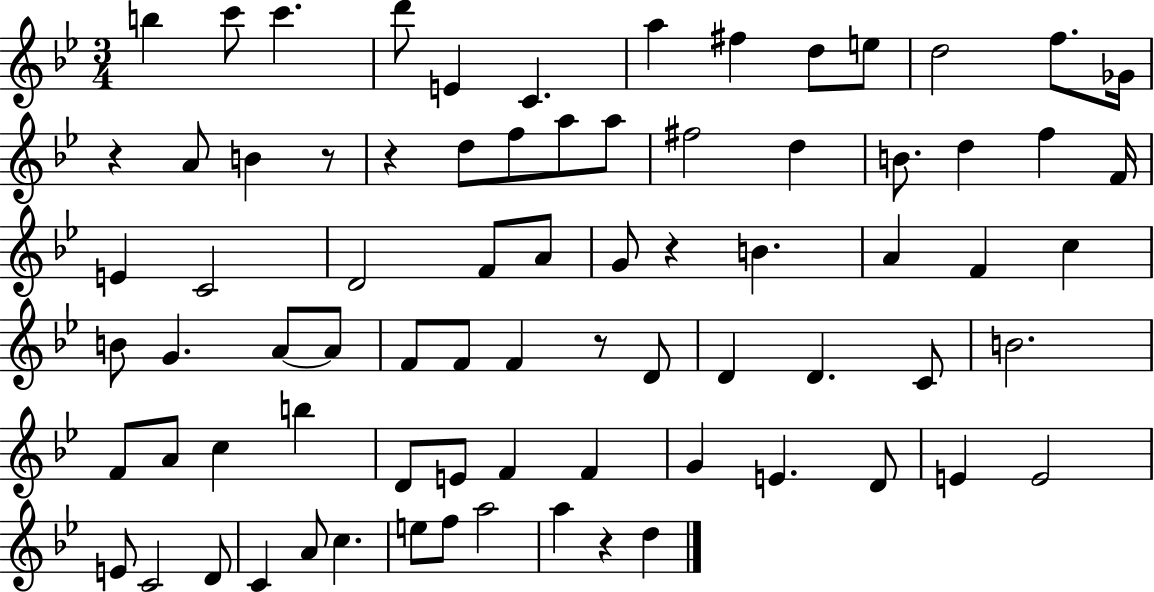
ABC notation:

X:1
T:
M:3/4
L:1/8
K:Bb
=b2 c' c'3 | d' =E2 C3 | a2 ^f2 d =e | d4 f3/2 _G/2 |
z2 A =B2 z | z2 d f a a | ^f4 d2 | =B3/2 d2 f2 F/2 |
=E2 C4 | D4 F A | G z2 =B3 | A2 F2 c2 |
=B G3 A- A | F F F2 z D | D2 D3 C | =B6 |
F A c2 =b2 | D =E F2 F2 | G2 =E3 D | =E2 =E4 |
=E C4 D | C2 A c3 | =e f a4 | a2 z2 d2 |]